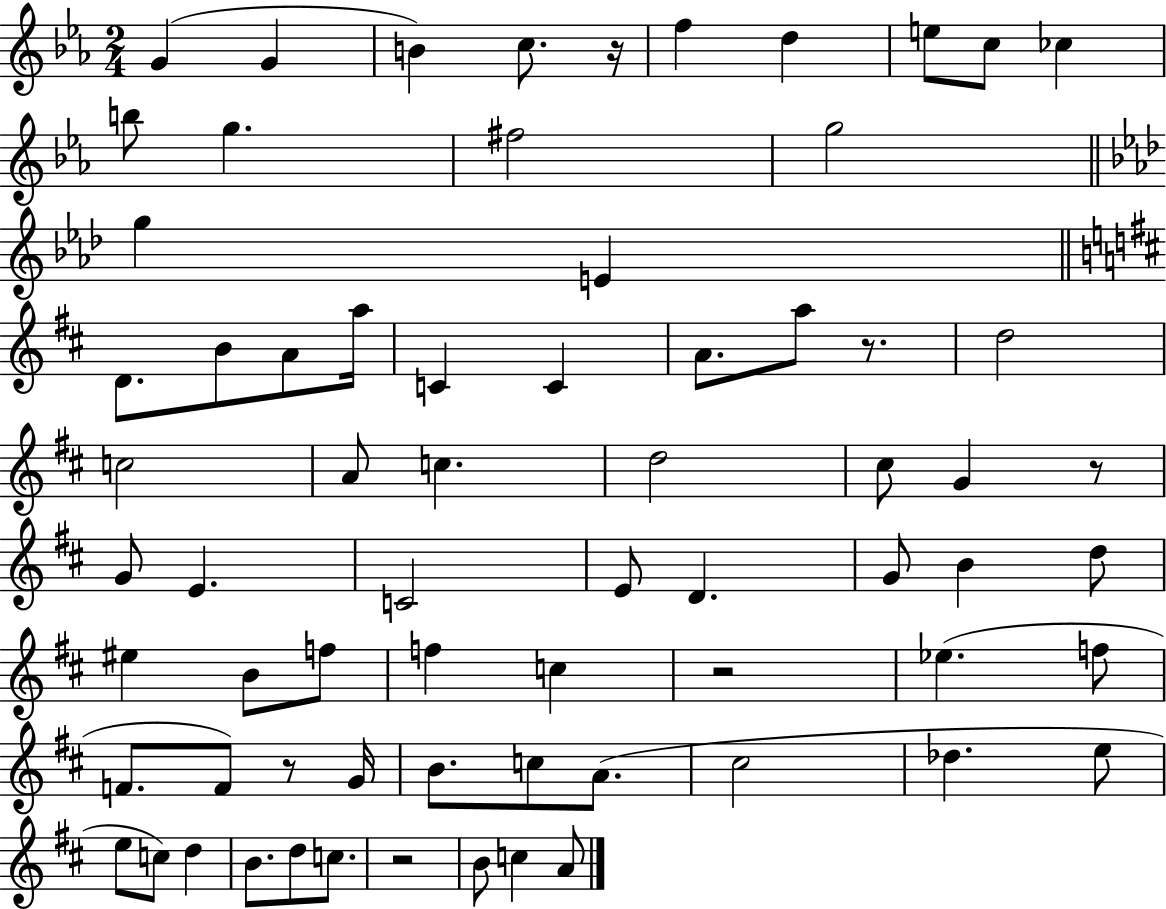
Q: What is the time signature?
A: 2/4